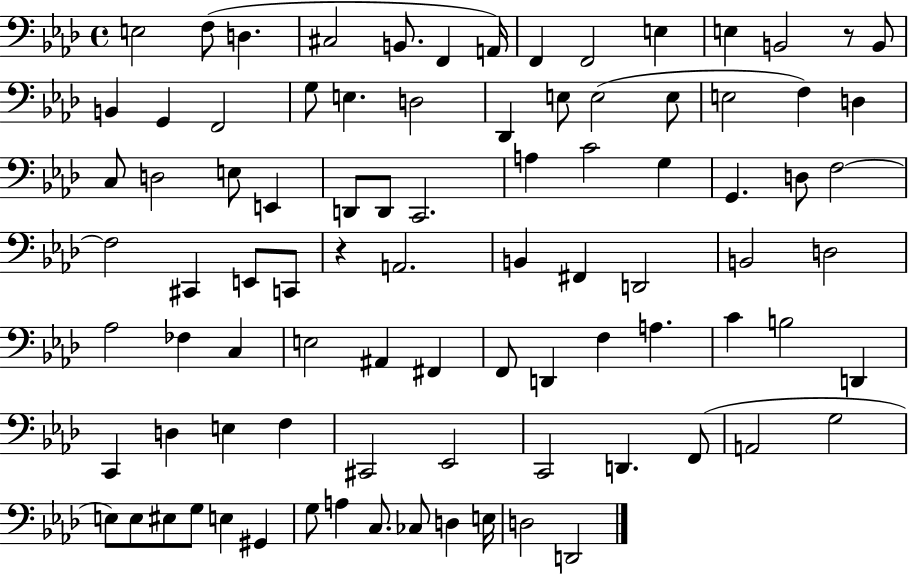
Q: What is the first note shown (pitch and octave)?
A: E3